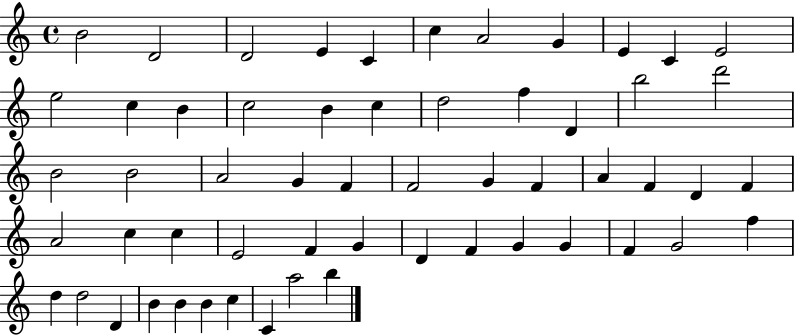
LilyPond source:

{
  \clef treble
  \time 4/4
  \defaultTimeSignature
  \key c \major
  b'2 d'2 | d'2 e'4 c'4 | c''4 a'2 g'4 | e'4 c'4 e'2 | \break e''2 c''4 b'4 | c''2 b'4 c''4 | d''2 f''4 d'4 | b''2 d'''2 | \break b'2 b'2 | a'2 g'4 f'4 | f'2 g'4 f'4 | a'4 f'4 d'4 f'4 | \break a'2 c''4 c''4 | e'2 f'4 g'4 | d'4 f'4 g'4 g'4 | f'4 g'2 f''4 | \break d''4 d''2 d'4 | b'4 b'4 b'4 c''4 | c'4 a''2 b''4 | \bar "|."
}